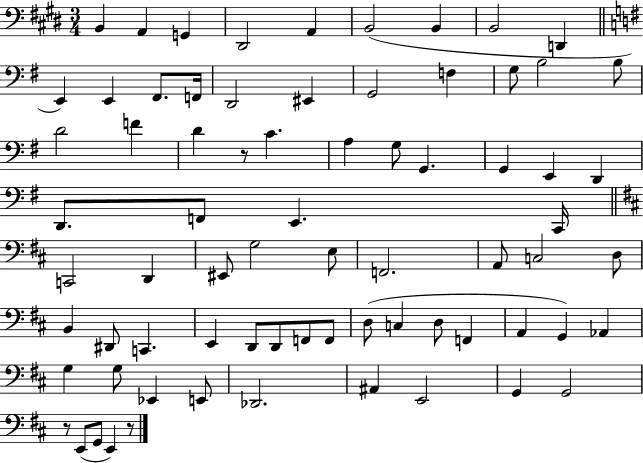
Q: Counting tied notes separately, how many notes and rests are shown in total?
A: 73